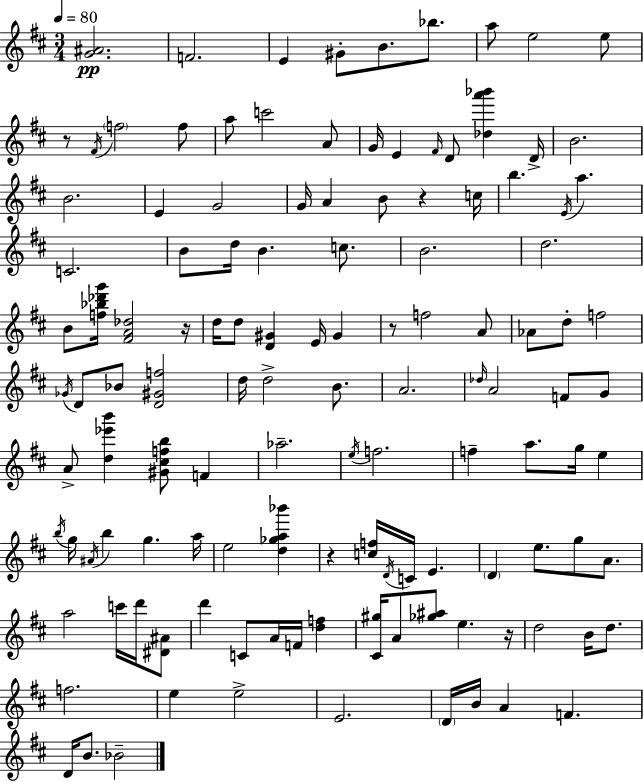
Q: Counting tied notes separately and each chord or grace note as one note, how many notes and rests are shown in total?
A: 124